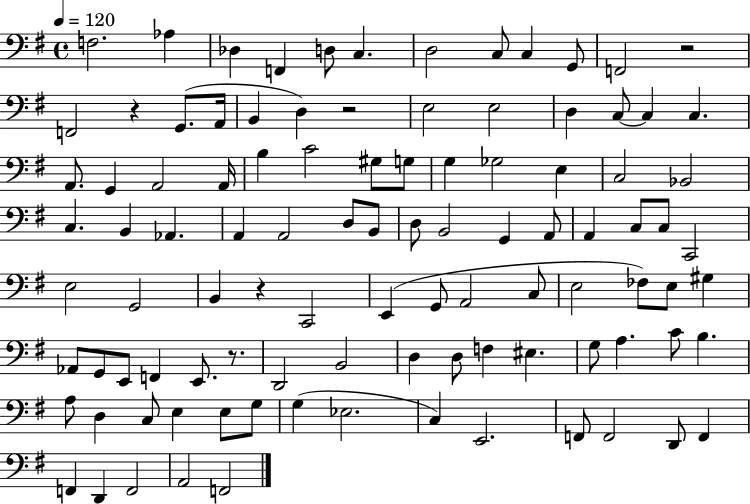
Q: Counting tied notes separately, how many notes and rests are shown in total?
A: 101